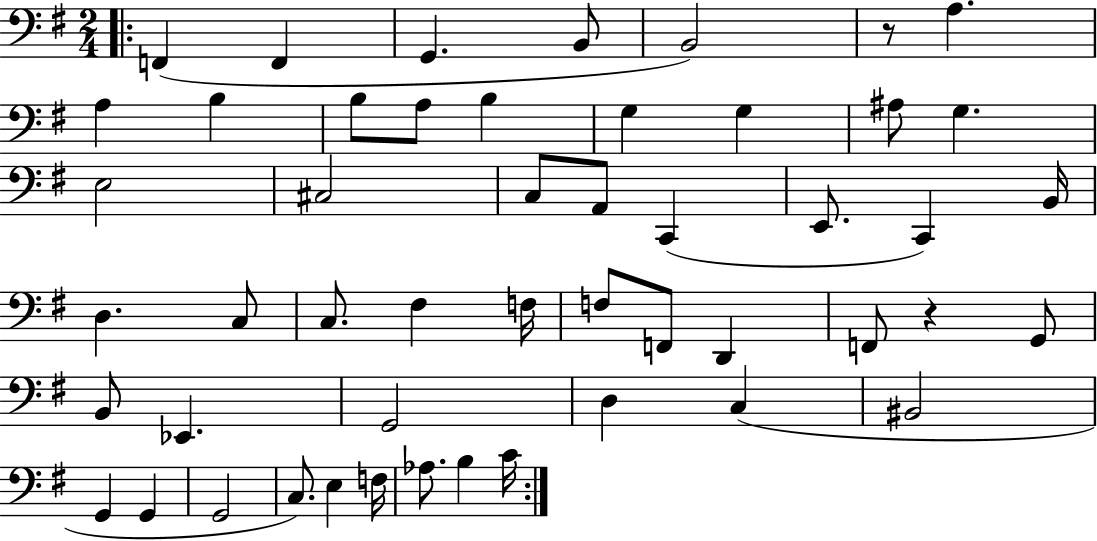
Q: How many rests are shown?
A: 2